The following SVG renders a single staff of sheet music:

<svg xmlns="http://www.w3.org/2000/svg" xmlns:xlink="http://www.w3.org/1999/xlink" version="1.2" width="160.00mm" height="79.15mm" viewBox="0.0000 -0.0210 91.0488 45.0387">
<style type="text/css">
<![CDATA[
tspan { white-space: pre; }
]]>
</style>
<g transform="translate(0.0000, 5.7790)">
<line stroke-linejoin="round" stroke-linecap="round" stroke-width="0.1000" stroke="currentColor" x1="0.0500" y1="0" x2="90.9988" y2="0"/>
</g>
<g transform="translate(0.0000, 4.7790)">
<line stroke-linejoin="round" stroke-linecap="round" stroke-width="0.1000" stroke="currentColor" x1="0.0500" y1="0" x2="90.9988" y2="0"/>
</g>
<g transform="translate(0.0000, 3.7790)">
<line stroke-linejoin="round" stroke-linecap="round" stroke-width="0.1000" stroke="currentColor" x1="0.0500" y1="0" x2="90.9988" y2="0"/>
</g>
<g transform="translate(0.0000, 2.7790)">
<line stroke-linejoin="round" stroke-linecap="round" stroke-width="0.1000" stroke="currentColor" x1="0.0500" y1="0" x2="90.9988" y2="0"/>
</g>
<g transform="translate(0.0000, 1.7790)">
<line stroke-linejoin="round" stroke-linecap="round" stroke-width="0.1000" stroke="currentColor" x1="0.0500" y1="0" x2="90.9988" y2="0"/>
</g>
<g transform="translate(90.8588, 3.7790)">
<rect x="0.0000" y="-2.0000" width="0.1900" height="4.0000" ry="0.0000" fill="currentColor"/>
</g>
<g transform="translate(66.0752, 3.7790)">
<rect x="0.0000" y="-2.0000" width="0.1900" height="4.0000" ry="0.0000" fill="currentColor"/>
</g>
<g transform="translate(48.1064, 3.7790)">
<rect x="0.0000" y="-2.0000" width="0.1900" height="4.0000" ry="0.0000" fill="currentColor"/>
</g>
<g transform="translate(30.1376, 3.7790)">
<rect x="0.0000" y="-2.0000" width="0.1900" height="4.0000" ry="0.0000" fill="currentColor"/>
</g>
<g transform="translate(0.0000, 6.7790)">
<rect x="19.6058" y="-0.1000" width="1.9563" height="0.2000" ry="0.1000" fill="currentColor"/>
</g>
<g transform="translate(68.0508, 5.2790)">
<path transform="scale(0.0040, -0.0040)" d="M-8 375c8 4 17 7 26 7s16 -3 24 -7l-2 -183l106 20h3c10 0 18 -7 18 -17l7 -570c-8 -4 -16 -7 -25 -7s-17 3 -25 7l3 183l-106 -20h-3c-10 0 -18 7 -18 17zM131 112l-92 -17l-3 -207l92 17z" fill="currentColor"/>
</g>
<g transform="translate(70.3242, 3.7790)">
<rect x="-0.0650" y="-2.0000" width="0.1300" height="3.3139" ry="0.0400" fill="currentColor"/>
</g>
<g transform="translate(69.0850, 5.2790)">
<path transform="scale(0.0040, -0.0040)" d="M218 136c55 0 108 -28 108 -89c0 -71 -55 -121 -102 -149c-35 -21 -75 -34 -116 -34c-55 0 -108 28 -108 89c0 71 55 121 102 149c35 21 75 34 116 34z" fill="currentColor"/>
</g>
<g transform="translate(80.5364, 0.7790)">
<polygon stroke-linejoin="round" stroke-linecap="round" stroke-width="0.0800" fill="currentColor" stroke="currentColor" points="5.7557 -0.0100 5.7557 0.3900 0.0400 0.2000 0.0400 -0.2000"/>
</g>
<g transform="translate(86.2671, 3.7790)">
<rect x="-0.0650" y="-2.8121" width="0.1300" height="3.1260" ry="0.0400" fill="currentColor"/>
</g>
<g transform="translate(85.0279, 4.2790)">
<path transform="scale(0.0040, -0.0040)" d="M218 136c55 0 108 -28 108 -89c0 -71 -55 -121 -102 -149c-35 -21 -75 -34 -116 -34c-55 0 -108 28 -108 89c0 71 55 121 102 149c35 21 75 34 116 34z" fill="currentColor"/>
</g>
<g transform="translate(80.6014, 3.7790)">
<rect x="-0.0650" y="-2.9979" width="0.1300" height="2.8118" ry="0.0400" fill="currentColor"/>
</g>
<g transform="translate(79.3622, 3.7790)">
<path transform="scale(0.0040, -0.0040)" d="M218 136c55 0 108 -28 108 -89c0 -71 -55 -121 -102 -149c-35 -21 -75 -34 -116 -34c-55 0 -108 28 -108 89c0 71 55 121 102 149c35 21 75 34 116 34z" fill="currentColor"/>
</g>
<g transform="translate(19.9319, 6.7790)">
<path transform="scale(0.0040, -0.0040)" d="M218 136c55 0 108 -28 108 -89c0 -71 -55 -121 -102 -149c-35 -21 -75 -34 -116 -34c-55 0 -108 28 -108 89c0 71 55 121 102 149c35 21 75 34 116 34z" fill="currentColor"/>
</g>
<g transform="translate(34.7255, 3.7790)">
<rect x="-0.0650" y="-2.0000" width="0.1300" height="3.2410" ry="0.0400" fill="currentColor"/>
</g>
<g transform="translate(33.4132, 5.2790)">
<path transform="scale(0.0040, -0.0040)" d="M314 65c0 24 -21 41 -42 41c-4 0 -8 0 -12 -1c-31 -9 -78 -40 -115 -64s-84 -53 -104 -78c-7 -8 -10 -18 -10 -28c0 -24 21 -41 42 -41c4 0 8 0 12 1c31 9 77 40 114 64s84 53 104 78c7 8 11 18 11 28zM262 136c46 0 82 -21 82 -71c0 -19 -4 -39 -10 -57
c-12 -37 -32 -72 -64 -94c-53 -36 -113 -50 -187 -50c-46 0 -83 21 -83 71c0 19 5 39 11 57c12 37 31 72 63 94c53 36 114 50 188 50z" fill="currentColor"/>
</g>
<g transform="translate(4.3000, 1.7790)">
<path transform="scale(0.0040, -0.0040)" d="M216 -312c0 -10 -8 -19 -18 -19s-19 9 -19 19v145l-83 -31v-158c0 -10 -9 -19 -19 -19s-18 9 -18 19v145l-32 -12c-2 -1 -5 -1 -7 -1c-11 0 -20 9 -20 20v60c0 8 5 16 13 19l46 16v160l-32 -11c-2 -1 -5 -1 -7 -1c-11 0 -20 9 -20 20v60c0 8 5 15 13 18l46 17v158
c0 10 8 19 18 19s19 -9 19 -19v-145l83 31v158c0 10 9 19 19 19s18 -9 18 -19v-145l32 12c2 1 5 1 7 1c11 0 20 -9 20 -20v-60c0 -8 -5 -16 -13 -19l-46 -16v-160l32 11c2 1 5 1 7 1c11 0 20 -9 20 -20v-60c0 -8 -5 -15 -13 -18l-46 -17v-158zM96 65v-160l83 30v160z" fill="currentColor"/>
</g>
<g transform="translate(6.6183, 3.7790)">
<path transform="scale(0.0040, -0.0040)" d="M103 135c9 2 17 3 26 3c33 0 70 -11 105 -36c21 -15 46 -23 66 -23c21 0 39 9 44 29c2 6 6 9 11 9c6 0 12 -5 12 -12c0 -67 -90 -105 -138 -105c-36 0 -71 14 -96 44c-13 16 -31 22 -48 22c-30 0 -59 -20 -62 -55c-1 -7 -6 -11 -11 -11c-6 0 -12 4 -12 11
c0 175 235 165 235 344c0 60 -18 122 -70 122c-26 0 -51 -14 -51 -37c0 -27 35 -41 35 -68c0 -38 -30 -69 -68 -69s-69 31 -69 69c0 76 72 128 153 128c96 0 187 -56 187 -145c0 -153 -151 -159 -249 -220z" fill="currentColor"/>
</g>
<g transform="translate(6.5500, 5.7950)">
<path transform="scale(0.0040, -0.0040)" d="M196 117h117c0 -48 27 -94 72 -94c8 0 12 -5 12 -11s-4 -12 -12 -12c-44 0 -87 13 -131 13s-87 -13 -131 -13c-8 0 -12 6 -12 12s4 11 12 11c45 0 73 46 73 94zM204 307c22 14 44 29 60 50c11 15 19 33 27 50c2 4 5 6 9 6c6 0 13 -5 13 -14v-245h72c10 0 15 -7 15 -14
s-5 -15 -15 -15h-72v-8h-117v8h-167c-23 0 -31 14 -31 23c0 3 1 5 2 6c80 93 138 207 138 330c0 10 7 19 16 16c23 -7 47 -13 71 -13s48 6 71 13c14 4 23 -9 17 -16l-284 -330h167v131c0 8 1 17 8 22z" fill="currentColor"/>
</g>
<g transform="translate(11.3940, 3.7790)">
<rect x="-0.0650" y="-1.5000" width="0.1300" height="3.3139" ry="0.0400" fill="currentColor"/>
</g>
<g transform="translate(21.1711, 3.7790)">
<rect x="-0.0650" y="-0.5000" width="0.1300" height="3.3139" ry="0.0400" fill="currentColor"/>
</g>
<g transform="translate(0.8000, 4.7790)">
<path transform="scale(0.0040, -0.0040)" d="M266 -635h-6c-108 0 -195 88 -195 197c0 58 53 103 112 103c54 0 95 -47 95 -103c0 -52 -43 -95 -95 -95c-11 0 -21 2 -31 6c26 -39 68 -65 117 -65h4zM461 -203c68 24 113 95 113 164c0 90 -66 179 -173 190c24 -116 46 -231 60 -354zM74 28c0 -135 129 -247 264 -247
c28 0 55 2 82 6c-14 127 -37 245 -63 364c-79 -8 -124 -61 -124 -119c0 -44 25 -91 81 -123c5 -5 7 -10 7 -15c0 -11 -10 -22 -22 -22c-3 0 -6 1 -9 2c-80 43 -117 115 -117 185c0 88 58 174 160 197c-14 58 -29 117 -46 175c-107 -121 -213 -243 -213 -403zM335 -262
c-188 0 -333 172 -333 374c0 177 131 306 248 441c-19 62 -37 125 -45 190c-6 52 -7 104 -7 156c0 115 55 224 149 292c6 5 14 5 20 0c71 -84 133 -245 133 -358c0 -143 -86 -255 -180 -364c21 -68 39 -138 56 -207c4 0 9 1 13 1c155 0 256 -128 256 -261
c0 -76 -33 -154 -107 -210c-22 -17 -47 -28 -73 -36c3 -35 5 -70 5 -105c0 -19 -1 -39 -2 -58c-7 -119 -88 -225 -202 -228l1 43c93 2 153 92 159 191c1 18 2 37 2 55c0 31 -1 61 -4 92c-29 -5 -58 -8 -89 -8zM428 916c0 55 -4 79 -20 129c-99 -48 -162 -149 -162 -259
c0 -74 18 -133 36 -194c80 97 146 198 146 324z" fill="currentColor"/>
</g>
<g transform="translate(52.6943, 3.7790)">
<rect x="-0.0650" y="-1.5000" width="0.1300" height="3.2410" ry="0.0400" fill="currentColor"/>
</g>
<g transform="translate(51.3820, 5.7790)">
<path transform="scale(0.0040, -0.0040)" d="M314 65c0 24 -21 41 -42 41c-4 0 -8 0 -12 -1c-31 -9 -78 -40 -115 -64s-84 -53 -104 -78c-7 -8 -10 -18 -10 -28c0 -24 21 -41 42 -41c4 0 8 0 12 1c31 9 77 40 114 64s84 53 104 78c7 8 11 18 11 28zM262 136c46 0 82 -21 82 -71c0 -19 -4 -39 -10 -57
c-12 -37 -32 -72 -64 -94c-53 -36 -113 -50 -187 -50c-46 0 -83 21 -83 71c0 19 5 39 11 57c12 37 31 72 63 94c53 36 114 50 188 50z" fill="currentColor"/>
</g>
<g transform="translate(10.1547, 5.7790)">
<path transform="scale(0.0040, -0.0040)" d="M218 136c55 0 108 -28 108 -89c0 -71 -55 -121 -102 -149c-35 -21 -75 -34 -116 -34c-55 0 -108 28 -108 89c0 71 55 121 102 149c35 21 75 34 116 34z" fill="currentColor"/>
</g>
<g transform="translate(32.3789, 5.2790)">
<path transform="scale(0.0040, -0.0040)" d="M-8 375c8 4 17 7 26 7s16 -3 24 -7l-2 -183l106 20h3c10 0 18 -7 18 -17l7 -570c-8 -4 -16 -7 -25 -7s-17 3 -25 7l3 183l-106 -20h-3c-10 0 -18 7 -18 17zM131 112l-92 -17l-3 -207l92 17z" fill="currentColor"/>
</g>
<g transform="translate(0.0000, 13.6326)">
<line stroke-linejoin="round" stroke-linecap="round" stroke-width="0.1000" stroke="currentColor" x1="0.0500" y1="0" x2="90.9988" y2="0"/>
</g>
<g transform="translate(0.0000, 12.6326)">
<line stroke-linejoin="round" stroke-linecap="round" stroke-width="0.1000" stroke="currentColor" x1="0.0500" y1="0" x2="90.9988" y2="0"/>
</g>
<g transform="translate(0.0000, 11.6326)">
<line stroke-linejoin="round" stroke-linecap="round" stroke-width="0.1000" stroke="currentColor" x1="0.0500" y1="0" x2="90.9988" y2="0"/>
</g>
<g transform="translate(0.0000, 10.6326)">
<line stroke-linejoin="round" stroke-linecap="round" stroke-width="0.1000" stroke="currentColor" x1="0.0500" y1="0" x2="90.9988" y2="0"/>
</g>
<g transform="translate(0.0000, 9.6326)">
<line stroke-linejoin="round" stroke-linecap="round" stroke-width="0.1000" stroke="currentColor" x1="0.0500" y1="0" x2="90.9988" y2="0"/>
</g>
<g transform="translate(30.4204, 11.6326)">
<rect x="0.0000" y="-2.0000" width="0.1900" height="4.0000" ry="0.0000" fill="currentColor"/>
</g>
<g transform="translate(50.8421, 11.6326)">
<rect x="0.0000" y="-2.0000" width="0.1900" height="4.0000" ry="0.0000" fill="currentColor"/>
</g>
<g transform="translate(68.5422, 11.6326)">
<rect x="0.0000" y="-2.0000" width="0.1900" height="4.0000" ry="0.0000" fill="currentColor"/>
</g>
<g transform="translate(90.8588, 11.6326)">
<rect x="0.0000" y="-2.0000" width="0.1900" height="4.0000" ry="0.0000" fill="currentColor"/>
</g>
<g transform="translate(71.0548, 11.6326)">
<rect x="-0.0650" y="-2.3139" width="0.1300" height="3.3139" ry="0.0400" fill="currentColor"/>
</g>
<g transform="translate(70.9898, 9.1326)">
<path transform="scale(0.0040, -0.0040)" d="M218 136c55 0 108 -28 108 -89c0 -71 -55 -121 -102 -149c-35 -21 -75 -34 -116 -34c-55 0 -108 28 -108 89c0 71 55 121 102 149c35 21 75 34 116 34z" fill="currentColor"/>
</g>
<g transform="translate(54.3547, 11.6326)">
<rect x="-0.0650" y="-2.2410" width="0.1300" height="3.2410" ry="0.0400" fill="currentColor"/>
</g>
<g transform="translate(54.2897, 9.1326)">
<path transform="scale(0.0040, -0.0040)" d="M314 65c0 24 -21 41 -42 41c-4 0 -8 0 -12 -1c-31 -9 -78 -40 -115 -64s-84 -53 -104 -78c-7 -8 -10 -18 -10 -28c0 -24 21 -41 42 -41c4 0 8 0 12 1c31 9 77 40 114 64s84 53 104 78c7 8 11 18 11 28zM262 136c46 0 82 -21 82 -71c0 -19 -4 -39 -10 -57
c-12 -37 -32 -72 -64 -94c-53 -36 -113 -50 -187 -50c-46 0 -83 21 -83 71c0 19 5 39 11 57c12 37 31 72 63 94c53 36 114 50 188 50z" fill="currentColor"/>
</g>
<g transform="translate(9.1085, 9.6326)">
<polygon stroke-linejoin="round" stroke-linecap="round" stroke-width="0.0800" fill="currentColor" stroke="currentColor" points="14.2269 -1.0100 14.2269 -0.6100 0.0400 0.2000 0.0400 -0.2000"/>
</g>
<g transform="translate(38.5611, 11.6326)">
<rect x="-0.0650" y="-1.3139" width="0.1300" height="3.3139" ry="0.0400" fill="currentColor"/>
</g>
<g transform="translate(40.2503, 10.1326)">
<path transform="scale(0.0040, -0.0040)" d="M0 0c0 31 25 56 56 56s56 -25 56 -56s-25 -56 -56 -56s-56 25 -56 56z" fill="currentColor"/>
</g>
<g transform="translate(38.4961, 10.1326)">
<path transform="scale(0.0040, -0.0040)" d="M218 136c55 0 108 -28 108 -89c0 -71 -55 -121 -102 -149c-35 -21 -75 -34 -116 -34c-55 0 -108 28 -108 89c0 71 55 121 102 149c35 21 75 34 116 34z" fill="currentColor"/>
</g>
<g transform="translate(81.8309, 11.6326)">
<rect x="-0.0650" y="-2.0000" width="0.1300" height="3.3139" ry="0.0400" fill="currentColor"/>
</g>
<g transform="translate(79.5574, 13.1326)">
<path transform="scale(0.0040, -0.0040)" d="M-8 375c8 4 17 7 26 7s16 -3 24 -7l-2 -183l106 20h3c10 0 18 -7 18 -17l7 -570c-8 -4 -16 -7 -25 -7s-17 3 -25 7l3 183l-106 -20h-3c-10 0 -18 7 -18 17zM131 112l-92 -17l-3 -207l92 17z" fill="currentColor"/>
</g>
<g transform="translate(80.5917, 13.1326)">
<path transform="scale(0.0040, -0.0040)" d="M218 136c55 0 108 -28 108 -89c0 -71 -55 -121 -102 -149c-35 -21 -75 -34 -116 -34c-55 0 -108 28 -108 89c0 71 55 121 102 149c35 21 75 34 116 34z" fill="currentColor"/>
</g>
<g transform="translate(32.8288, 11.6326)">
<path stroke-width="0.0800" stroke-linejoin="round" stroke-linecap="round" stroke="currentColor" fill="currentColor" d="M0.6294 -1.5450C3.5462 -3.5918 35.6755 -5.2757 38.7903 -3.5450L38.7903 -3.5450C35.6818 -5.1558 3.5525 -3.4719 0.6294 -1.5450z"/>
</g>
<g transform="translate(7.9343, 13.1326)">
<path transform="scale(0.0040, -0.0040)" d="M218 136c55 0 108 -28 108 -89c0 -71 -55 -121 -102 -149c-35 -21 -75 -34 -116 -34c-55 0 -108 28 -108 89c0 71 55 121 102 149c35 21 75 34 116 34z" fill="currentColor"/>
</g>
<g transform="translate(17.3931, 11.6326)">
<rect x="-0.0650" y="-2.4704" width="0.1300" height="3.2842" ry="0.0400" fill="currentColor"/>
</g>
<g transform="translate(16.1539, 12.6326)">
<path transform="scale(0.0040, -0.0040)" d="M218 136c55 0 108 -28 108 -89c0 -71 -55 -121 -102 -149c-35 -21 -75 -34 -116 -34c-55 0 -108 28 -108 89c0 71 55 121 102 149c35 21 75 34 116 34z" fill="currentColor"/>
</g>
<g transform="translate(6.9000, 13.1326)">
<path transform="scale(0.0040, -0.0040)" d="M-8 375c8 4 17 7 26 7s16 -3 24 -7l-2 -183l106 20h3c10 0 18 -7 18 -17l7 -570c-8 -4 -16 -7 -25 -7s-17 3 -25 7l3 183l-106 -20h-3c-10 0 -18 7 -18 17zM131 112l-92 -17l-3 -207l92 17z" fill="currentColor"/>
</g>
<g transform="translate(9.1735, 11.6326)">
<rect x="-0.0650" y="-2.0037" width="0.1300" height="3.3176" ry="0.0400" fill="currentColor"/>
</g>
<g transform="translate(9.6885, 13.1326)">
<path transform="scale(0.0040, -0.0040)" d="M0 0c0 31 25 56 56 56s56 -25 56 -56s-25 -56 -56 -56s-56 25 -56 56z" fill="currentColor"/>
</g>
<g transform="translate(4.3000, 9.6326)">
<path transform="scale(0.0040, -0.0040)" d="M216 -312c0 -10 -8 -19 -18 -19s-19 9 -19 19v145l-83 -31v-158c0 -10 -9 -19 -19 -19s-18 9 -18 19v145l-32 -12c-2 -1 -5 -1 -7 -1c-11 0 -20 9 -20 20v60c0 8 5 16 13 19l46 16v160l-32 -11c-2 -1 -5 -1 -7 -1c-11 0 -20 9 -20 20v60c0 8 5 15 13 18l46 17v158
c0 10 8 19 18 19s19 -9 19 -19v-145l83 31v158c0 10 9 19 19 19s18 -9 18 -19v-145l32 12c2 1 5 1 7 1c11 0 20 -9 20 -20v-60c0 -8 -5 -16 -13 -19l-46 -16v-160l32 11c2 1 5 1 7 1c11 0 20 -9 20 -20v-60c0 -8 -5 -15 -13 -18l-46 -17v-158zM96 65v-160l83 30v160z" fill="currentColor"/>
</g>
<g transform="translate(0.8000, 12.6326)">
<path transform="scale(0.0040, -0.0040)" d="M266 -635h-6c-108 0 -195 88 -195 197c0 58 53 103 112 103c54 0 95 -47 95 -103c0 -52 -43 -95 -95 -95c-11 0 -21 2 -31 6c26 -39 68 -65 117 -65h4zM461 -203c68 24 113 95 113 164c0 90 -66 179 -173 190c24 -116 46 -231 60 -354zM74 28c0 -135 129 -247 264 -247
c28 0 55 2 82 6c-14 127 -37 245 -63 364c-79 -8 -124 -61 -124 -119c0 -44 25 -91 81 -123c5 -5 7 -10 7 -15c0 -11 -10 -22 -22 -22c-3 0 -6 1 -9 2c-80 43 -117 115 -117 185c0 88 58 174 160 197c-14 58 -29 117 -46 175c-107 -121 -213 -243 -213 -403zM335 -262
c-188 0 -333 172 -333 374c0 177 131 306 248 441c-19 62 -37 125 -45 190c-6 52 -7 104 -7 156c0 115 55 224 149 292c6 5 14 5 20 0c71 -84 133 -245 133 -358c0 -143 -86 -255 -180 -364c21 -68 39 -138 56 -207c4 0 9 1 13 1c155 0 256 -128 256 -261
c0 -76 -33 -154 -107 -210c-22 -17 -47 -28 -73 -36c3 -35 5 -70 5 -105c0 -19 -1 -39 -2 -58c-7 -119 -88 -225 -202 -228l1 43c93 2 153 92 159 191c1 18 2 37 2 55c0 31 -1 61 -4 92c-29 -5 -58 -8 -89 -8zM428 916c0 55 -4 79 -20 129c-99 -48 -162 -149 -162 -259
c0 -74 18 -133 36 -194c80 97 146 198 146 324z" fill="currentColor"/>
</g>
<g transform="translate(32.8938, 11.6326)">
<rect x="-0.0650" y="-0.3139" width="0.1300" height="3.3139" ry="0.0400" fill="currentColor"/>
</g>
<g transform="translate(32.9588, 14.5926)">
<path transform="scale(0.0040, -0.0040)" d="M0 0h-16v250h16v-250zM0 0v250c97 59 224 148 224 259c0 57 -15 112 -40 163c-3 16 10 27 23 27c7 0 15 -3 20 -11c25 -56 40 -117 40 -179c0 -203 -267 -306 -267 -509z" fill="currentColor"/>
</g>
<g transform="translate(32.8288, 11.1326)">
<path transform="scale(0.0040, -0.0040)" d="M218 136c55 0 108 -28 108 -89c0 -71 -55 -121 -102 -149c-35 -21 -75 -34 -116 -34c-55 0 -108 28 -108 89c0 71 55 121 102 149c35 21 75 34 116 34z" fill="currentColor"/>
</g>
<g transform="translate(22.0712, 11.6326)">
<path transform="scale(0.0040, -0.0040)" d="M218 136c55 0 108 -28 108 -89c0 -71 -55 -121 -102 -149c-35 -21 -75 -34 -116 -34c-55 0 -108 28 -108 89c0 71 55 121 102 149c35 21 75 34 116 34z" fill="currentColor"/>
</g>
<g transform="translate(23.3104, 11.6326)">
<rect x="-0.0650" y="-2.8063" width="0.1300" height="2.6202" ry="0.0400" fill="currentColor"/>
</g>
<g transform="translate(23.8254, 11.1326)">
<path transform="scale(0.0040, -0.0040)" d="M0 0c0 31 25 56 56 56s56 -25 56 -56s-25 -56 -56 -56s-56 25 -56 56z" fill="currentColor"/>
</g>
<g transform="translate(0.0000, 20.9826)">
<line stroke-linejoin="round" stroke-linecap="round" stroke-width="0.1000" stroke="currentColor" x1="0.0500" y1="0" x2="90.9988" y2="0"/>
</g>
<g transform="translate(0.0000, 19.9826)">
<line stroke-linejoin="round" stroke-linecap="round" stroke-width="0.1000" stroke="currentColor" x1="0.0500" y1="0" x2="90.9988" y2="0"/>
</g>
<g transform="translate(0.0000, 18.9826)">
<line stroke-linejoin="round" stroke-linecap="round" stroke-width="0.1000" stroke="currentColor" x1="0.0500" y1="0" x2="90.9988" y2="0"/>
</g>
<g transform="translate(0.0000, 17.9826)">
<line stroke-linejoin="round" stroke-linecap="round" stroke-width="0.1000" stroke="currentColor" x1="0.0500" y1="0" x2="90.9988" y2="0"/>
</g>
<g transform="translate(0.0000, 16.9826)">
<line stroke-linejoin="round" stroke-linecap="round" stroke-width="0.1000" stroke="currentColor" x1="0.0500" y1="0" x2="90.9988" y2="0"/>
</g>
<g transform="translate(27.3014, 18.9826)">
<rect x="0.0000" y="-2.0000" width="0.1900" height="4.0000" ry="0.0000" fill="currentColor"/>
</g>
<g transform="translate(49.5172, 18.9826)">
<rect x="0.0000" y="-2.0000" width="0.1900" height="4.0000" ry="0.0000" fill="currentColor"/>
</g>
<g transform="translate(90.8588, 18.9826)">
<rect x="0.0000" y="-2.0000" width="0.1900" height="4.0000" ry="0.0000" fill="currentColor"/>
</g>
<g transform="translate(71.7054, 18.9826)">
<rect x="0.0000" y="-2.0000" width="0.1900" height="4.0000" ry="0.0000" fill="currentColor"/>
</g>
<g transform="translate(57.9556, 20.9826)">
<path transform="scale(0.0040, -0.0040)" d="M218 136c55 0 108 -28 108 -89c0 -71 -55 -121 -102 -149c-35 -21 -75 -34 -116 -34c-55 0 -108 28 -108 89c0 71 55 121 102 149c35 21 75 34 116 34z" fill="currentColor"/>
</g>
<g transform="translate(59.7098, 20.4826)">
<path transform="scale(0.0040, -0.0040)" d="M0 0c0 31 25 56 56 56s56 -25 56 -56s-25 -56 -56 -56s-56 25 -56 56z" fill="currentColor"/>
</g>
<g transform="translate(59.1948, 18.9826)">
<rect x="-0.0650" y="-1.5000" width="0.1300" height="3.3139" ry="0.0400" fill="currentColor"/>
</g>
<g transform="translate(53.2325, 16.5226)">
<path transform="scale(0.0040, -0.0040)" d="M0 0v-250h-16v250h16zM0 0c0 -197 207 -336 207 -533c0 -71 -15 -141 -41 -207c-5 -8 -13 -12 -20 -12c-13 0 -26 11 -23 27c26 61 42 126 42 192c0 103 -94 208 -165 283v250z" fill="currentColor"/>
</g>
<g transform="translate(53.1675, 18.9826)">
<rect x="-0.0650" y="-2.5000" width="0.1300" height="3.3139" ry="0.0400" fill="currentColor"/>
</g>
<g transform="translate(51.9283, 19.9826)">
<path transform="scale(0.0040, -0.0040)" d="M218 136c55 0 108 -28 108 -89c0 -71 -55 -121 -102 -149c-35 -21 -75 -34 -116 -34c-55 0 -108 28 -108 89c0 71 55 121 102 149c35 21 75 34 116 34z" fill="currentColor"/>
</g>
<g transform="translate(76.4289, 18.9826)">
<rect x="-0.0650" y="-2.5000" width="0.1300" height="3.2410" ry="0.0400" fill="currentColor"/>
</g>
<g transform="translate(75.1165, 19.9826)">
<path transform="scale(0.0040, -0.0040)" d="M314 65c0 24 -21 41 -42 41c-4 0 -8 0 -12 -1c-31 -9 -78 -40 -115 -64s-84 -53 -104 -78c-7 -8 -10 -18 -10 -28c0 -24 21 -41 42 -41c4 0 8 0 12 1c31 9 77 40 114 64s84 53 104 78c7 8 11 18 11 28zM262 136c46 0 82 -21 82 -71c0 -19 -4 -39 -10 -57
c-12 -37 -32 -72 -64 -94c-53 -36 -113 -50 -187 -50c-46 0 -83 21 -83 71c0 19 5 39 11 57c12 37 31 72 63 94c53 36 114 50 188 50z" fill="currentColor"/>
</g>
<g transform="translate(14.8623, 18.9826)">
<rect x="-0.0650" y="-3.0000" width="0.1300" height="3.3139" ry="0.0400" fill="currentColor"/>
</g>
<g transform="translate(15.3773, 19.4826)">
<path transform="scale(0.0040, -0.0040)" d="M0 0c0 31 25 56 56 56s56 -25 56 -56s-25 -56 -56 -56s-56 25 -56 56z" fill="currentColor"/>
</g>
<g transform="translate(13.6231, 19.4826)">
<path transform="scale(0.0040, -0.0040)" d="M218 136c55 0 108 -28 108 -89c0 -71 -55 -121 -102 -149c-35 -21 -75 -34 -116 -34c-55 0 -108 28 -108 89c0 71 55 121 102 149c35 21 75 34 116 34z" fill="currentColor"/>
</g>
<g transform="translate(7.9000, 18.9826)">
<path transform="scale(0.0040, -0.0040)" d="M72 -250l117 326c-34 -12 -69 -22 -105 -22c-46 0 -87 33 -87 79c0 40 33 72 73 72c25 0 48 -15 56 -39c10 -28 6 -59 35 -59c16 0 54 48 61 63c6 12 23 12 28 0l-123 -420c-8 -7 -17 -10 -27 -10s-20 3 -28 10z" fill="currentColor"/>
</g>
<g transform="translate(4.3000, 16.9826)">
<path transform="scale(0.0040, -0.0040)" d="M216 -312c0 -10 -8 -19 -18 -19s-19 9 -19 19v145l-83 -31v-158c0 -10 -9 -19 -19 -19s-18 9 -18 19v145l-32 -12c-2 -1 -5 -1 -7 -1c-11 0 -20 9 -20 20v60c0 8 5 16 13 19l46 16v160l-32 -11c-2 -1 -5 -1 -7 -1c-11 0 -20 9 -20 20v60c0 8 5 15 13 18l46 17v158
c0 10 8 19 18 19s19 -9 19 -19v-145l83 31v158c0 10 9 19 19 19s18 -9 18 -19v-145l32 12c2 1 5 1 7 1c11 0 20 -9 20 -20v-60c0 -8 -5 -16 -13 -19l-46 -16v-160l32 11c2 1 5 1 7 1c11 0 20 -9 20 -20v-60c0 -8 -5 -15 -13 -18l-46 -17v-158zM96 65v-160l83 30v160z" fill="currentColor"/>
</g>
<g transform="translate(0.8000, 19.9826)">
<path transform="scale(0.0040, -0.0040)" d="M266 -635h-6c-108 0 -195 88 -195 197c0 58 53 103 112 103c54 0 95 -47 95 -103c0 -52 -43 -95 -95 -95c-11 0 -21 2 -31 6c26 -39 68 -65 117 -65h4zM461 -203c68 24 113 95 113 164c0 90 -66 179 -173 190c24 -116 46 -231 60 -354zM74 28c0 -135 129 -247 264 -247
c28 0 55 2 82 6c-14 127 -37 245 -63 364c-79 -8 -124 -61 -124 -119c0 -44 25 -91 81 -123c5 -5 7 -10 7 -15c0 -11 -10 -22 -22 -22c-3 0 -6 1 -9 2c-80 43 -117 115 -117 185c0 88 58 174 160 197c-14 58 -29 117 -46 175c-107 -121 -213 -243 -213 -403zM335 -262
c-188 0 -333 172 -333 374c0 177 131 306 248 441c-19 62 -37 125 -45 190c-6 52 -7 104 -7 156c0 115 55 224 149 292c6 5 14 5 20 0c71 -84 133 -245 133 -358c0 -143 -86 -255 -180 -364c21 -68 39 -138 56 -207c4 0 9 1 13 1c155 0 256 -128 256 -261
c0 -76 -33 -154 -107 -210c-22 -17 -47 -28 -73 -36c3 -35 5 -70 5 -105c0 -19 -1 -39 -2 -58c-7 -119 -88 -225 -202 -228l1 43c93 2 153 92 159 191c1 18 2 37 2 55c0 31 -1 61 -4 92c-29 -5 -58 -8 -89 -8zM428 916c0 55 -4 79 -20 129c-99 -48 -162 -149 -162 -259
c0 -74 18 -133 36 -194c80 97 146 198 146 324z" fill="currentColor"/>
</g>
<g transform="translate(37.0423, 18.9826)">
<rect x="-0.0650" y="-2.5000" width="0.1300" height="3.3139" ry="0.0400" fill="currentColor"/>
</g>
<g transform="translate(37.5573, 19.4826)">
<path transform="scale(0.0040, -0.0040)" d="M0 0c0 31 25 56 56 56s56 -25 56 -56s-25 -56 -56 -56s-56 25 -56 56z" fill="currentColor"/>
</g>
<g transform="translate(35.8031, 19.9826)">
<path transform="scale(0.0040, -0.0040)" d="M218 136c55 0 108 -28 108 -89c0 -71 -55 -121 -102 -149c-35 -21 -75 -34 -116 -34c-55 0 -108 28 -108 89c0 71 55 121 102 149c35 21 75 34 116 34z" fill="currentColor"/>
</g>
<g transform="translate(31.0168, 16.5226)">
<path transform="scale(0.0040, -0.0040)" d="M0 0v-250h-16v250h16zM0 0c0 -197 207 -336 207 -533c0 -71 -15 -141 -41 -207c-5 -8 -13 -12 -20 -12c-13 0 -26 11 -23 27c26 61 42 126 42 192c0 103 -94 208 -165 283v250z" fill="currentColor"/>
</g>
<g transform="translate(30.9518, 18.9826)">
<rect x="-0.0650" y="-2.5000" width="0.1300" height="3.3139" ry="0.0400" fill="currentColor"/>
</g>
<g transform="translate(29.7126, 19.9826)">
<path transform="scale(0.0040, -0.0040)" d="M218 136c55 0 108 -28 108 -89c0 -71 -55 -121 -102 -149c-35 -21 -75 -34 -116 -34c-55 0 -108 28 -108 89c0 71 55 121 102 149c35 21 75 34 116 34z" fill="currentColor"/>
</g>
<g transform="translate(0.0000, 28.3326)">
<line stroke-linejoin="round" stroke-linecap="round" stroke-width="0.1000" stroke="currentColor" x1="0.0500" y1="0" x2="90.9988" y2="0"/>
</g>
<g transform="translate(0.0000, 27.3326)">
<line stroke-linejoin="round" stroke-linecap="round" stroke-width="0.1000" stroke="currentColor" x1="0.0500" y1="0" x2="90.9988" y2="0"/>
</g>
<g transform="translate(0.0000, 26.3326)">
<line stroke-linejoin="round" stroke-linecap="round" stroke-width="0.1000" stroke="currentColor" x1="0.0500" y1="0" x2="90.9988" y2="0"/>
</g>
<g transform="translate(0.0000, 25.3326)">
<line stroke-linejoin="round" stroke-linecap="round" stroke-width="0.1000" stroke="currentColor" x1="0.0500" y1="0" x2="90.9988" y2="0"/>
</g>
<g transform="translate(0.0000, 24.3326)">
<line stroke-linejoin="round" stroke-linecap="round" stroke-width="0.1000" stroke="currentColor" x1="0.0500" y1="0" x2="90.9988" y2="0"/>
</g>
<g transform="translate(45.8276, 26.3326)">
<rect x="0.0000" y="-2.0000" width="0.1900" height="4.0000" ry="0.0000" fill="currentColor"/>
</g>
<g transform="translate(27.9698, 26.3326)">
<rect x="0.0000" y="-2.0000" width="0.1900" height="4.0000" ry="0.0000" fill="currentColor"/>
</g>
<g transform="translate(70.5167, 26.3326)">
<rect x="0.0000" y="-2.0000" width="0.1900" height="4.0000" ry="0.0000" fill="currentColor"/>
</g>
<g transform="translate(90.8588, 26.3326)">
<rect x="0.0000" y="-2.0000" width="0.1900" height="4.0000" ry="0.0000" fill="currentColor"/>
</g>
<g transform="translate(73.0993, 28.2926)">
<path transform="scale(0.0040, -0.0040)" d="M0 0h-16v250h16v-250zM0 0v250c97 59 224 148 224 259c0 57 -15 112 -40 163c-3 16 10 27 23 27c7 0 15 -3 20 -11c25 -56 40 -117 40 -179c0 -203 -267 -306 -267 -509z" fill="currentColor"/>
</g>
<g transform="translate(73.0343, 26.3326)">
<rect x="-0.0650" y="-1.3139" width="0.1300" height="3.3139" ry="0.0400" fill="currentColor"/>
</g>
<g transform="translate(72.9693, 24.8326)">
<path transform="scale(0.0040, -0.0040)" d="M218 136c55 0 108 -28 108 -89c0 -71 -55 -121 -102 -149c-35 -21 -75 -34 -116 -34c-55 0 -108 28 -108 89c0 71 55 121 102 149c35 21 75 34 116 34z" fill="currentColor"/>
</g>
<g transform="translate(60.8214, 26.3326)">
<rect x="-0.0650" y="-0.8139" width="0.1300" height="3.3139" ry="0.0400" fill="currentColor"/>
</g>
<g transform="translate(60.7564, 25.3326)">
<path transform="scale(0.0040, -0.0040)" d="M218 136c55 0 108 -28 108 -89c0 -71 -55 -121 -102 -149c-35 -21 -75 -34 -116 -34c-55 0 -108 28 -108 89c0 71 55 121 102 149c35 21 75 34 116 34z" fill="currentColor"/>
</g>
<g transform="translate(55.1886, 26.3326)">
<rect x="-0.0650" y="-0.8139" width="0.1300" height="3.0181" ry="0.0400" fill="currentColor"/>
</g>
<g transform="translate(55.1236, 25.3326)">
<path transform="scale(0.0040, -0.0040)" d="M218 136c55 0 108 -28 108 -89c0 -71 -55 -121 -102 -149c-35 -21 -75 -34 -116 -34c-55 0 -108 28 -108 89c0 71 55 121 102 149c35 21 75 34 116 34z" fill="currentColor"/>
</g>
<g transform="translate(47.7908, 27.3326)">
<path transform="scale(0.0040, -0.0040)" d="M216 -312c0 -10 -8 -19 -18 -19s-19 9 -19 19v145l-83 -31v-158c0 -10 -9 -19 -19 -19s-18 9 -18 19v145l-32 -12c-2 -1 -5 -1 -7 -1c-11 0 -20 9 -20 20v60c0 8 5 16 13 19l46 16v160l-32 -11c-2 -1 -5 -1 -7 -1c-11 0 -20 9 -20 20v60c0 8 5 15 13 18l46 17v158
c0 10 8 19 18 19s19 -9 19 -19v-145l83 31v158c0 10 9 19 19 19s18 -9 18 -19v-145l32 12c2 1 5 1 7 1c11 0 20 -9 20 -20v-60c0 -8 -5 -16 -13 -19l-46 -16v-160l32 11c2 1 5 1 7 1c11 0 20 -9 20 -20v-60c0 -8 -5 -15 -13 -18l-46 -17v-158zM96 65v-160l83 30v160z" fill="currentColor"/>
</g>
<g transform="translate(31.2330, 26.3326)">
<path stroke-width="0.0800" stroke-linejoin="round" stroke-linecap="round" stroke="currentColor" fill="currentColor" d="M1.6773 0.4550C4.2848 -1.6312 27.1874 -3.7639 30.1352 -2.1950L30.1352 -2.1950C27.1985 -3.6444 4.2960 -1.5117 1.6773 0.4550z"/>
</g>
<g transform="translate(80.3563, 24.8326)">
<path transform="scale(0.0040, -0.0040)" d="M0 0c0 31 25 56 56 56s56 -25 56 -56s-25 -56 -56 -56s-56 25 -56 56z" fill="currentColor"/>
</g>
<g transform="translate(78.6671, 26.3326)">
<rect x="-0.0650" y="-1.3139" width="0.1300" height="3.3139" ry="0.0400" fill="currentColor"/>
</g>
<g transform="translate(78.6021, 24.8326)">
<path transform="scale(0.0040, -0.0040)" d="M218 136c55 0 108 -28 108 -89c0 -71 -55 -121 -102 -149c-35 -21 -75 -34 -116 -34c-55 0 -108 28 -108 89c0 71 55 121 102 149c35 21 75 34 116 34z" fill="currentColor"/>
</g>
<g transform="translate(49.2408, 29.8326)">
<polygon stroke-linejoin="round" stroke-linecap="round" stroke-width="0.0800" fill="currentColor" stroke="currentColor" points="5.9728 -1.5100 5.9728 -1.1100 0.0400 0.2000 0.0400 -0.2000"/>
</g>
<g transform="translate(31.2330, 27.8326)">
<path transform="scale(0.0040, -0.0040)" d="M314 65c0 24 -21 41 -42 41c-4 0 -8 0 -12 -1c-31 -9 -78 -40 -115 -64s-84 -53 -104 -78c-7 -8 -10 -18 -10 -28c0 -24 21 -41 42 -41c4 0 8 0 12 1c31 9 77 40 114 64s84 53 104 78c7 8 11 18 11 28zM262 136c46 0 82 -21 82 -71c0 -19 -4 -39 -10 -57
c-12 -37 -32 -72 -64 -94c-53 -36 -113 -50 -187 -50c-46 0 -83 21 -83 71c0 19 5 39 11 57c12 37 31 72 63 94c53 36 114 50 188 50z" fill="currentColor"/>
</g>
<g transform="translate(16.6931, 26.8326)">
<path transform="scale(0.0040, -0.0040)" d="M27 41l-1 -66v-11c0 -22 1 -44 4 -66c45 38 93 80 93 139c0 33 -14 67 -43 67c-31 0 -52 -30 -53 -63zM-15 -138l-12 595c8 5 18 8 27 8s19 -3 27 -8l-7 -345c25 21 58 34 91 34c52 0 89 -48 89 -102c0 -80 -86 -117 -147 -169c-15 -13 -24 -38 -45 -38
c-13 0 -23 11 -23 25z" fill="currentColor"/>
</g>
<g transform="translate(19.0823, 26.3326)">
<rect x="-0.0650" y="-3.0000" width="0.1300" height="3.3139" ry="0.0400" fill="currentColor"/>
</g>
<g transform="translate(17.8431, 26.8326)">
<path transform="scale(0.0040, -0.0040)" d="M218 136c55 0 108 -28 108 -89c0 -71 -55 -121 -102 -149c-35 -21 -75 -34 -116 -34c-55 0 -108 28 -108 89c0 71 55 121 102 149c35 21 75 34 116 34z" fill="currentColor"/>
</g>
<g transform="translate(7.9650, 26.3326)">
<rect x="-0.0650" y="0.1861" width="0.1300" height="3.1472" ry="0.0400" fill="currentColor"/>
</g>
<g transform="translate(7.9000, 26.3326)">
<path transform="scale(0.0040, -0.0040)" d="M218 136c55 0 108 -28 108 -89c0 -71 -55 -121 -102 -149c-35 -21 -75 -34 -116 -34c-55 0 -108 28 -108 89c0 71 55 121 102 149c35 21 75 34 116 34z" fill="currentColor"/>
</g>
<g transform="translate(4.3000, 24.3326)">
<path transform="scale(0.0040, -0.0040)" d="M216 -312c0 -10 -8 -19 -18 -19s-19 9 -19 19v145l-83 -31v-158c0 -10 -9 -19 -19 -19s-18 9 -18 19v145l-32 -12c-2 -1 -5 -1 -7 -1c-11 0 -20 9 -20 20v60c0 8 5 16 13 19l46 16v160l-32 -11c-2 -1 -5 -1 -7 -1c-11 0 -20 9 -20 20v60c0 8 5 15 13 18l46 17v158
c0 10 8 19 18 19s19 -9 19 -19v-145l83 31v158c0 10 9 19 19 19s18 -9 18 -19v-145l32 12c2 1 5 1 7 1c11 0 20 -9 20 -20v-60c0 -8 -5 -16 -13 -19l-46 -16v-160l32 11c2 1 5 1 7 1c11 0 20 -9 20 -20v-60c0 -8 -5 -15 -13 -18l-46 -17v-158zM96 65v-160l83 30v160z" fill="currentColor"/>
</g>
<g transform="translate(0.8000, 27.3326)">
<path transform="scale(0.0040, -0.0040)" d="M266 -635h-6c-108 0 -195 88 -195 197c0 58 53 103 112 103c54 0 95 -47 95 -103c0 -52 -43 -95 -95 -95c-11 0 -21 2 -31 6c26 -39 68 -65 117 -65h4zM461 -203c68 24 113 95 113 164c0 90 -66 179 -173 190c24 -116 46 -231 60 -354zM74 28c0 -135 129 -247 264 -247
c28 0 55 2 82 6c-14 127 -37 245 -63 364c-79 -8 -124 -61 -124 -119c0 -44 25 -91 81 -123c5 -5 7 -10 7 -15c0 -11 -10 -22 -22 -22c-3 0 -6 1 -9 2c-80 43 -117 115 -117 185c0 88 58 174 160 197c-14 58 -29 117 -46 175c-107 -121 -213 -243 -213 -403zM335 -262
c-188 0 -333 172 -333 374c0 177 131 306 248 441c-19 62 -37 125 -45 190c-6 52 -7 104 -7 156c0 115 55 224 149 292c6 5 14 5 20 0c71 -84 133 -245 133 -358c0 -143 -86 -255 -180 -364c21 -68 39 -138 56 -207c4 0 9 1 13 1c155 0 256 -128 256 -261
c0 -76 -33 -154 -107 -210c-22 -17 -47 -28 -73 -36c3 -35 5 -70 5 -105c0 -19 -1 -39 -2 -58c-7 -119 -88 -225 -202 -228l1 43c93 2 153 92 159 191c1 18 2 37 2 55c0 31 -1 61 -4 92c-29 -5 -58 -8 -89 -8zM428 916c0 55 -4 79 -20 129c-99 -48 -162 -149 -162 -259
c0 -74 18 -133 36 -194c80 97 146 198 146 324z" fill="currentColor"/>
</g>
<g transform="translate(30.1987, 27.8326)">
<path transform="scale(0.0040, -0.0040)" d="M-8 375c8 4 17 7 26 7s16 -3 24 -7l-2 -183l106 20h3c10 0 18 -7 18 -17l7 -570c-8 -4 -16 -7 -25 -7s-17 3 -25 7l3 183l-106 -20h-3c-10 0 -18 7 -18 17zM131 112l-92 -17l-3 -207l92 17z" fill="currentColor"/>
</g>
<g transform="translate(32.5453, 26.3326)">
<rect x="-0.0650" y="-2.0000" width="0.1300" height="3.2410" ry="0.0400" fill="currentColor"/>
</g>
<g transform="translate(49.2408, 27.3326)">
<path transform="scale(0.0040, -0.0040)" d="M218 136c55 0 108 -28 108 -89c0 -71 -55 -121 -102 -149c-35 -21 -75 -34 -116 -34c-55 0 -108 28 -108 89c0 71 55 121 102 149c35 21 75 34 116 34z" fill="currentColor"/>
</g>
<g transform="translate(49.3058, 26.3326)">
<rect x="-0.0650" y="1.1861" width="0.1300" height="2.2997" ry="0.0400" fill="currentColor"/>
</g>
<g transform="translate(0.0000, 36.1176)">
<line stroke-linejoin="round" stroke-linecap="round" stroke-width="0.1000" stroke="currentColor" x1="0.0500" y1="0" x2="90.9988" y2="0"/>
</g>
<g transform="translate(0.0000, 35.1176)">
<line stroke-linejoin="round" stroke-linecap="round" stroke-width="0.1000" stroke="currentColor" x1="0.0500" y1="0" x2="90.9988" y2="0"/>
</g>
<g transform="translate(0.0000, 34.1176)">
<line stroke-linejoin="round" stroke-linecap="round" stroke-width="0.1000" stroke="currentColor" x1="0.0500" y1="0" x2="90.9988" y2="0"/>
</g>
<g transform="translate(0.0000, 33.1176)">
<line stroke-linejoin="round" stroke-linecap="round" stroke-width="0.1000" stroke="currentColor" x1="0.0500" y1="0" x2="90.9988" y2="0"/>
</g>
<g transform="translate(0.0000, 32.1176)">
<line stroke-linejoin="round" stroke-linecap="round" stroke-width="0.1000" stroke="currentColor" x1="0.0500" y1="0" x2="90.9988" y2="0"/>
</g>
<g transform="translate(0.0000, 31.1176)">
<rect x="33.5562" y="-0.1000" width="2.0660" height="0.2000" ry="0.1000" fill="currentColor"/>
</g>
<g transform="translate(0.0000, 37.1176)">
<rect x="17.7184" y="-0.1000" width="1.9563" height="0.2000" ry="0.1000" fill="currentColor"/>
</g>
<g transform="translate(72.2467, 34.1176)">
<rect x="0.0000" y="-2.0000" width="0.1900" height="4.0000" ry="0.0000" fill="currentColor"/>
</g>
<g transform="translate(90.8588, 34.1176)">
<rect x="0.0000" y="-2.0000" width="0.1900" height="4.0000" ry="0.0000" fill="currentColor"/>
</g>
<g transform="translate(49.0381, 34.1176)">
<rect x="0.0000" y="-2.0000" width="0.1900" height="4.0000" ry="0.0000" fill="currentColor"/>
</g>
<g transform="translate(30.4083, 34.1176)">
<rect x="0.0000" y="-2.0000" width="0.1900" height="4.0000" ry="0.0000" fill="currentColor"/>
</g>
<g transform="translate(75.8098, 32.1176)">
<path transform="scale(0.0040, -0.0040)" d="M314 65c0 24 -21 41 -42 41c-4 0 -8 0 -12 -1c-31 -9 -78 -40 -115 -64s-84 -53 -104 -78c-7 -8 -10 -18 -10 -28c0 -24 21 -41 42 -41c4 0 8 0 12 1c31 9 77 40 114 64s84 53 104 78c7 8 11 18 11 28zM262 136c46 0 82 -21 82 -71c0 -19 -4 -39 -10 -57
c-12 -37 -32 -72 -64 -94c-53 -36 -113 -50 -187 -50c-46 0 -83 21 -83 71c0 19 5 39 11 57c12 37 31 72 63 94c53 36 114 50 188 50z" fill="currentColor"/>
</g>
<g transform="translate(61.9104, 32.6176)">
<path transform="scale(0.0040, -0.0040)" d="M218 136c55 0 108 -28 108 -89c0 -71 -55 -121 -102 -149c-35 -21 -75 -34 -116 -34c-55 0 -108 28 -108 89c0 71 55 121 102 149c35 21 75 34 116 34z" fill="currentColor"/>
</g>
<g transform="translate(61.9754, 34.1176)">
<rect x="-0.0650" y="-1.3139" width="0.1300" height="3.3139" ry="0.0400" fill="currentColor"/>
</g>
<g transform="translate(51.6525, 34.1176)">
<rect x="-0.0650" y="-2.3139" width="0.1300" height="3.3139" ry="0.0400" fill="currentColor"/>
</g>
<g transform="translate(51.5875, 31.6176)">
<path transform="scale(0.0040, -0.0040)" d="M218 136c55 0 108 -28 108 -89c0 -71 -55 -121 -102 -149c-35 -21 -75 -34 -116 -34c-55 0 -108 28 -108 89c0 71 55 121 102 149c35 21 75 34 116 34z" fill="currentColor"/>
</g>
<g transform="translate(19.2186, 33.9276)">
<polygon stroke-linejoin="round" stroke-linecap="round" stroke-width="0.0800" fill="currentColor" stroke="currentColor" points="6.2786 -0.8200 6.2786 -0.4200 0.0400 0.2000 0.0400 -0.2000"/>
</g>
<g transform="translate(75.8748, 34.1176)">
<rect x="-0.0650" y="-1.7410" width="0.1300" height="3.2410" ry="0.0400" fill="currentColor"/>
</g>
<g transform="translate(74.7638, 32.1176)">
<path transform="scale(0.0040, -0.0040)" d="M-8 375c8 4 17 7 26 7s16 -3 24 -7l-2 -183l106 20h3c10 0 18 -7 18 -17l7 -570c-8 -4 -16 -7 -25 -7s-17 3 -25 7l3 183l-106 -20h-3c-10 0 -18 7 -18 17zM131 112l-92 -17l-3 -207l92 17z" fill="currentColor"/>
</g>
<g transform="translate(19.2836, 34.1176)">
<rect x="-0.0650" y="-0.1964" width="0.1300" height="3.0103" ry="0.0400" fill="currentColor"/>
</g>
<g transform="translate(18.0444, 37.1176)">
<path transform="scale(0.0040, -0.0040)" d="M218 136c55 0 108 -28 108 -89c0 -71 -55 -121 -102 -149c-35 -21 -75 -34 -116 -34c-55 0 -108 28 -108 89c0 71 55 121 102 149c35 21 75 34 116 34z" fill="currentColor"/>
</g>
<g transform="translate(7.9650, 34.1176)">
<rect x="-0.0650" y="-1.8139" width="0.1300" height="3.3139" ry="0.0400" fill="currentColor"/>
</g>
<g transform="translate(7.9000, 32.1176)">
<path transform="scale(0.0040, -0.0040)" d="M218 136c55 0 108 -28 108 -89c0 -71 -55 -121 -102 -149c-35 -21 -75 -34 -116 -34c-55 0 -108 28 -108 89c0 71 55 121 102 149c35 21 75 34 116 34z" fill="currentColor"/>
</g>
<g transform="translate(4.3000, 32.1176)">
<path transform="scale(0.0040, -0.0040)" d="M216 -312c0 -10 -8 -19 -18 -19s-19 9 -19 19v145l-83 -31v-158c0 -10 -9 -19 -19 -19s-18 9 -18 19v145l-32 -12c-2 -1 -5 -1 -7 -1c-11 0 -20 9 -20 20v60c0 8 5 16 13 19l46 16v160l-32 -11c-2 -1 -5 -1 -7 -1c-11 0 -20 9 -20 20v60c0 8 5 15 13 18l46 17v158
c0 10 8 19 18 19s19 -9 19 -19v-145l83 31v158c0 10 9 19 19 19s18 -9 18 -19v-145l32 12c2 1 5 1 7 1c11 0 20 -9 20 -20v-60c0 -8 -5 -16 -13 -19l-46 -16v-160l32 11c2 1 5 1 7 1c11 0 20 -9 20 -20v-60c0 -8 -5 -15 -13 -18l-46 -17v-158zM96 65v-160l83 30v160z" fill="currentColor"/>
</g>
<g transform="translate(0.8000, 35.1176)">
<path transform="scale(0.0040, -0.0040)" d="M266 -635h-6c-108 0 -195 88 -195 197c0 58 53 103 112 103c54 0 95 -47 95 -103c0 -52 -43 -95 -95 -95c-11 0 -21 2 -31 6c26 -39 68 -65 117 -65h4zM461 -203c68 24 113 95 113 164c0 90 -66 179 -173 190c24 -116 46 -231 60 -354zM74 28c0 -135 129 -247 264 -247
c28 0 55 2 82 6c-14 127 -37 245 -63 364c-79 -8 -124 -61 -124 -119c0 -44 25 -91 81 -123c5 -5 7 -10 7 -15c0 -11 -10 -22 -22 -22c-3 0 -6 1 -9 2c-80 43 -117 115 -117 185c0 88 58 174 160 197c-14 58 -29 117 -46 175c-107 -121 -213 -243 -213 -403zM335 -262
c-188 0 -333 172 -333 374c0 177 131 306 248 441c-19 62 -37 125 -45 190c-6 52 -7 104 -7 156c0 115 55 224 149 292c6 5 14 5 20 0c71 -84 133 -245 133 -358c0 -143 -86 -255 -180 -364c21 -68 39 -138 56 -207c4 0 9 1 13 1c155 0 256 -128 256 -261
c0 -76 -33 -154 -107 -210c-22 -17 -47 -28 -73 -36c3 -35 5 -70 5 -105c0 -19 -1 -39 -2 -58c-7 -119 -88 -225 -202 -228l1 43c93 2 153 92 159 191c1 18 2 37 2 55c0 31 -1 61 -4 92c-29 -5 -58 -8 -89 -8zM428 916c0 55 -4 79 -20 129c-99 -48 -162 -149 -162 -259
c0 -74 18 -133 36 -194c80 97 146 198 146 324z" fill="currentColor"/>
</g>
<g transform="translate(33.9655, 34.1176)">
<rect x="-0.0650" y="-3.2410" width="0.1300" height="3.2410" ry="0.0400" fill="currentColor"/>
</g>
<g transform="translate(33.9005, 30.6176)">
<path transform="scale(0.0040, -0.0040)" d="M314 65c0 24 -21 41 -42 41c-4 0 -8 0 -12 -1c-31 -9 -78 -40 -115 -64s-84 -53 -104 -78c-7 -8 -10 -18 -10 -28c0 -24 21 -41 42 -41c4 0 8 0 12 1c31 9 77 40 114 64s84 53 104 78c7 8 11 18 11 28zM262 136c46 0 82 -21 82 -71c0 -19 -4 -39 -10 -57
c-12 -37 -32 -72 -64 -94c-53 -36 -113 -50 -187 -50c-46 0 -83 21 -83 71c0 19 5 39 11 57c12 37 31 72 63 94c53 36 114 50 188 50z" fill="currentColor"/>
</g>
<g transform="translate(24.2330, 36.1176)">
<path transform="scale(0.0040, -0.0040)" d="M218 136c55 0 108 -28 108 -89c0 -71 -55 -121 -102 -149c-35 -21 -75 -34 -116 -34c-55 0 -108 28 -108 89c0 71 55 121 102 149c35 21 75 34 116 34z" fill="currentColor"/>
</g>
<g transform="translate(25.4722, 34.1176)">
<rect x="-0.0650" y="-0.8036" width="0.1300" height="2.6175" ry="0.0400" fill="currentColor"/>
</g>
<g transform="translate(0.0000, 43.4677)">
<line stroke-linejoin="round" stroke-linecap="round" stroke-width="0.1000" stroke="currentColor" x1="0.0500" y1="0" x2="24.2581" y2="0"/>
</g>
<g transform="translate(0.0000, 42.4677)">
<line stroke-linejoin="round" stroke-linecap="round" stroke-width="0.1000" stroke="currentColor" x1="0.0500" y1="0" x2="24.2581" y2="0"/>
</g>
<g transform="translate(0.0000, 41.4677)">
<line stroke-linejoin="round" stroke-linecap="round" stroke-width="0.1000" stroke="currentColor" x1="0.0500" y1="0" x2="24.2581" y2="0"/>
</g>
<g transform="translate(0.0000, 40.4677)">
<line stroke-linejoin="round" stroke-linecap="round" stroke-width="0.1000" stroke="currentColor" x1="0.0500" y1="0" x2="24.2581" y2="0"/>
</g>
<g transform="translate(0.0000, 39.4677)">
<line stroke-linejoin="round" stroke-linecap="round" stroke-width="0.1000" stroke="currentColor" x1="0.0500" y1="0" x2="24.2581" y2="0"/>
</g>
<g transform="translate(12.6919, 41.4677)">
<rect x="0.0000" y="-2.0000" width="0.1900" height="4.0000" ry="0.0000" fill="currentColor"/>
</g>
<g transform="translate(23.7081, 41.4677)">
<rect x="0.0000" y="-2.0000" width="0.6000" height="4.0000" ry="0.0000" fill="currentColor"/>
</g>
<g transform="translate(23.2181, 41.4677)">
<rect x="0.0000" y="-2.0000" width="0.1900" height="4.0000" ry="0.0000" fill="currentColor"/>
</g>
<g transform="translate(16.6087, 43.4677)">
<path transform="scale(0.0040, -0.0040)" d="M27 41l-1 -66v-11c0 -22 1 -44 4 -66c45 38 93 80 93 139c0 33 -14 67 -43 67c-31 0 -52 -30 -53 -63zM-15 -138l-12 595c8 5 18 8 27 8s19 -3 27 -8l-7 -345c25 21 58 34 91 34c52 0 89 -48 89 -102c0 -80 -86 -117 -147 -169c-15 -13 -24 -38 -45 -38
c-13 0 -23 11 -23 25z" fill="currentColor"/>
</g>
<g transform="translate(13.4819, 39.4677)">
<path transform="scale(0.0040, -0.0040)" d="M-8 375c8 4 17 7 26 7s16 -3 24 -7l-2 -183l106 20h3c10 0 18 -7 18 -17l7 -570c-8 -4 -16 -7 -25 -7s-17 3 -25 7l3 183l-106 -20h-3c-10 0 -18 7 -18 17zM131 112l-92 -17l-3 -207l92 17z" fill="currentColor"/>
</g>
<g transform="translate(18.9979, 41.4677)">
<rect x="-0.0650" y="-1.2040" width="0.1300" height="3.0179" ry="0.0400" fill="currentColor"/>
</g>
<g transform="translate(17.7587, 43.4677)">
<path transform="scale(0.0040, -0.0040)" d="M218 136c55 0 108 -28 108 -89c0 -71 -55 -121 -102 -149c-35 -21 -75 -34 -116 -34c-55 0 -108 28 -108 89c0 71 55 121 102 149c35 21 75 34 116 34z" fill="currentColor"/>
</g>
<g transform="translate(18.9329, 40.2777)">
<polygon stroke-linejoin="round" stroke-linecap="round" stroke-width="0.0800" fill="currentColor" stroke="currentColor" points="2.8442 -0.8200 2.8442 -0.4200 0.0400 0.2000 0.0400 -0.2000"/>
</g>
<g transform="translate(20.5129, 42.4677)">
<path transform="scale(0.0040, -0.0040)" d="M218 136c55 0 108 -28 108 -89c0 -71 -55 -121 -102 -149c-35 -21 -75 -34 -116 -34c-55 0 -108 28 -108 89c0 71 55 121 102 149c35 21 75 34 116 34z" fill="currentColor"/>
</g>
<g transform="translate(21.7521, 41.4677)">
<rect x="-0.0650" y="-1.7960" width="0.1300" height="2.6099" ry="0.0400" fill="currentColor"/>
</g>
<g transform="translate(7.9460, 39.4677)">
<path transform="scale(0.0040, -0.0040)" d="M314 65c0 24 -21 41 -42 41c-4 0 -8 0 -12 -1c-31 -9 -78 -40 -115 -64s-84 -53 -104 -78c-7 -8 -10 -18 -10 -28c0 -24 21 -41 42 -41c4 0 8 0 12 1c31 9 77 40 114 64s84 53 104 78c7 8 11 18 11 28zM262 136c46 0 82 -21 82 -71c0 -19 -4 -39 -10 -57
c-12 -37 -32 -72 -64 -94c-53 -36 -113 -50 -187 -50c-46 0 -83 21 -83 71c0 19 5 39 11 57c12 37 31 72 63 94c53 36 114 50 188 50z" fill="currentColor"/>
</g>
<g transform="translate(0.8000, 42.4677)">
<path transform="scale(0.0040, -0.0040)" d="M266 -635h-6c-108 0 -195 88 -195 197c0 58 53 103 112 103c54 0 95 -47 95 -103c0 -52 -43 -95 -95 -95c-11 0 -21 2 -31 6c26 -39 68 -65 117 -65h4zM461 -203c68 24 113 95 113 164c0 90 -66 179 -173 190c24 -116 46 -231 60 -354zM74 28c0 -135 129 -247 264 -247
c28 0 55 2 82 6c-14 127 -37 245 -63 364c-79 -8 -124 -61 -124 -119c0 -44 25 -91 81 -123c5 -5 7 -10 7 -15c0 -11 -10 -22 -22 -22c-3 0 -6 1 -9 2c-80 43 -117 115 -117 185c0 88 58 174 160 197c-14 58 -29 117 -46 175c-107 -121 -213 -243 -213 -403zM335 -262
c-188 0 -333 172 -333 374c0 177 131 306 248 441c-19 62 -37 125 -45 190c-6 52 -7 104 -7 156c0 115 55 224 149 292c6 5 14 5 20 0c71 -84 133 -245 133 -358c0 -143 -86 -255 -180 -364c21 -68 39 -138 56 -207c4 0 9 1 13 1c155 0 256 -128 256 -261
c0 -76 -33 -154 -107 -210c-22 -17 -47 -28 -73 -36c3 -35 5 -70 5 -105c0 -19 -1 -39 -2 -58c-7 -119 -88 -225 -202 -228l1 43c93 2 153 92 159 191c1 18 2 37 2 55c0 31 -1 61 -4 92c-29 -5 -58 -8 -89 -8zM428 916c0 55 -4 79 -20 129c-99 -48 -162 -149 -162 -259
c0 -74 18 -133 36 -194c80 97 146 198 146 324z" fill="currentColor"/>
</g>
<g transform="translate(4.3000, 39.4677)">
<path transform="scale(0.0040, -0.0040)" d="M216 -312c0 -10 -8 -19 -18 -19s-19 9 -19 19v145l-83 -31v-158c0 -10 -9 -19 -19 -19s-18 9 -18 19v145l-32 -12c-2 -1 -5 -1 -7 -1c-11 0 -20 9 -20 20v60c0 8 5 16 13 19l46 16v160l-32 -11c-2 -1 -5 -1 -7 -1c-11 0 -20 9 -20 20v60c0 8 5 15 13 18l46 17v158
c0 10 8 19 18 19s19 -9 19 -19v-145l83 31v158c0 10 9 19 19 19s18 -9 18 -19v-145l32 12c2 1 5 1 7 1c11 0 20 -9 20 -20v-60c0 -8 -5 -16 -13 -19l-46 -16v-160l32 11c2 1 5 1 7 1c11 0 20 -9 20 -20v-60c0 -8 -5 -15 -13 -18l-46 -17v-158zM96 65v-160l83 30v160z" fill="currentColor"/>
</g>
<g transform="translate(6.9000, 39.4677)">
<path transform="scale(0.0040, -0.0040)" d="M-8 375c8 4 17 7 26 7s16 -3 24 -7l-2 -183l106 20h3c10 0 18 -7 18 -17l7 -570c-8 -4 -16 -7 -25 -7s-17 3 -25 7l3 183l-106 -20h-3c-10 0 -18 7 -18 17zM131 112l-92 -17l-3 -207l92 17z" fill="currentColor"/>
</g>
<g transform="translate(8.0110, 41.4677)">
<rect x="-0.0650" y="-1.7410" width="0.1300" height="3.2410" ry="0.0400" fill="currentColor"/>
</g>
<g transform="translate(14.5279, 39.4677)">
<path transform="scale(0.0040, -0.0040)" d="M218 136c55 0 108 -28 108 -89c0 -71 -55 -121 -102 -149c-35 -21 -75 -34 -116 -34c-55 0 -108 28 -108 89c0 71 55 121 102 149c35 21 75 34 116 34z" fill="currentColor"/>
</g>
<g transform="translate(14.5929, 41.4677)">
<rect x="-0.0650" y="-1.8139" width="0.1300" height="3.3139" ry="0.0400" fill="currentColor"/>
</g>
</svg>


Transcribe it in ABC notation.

X:1
T:
M:2/4
L:1/8
K:G
E2 C2 | =F4 | E4 | =F2 B A |
=F3/2 G B3/2 | (c e3 | g4 | g2) =F2 |
z A3 | G G3 | G E3 | G4 |
B2 _A2 | (=F4 | ^G d d2) | e e3 |
f2 C E | b4 | g2 e2 | =f4 |
=f4 | =f2 _E G |]